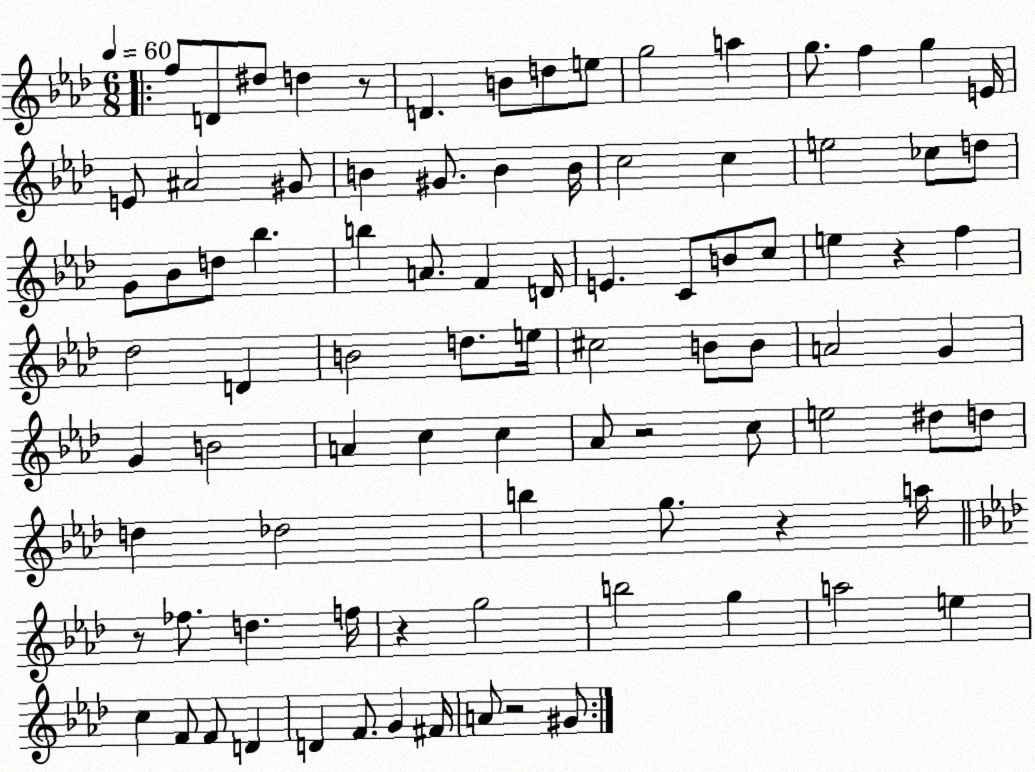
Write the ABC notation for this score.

X:1
T:
M:6/8
L:1/8
Q:1/4=60
K:Ab
|: f =D ^d =d2 z | =D3 =B =d =e | g4 =a2 | g3/2 f2 g2 =E/2 |
=E ^A4 ^G | =B2 ^G3/2 =B2 =B/2 | c4 c2 | =e4 _c =d |
G B =d b3 | =b2 =A3/2 F2 =D/2 | =E3 C =B c | =e2 z2 f2 |
d4 =D2 | =B4 =d3/2 =e/2 | ^c4 =B =B | =A4 G2 |
G2 =B4 | =A2 c2 c2 | A z4 c | =e4 ^d =d |
=d2 _d4 | =b2 g3/2 z2 =a/2 ||
K:Ab
z _f3/2 =d3 =f/2 | z2 g4 | =b4 g2 | =a4 =e2 |
c2 F F =D2 | =D2 F3/2 G2 ^F/2 | =A z4 ^G :|